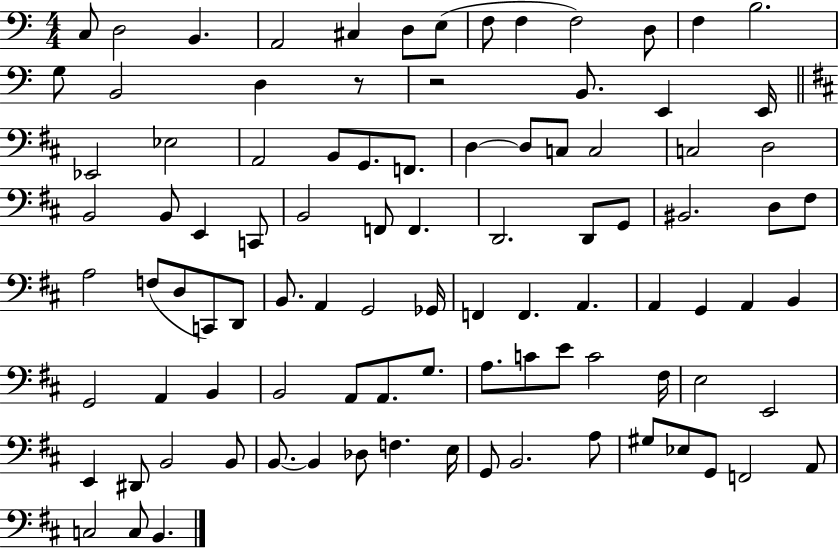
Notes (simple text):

C3/e D3/h B2/q. A2/h C#3/q D3/e E3/e F3/e F3/q F3/h D3/e F3/q B3/h. G3/e B2/h D3/q R/e R/h B2/e. E2/q E2/s Eb2/h Eb3/h A2/h B2/e G2/e. F2/e. D3/q D3/e C3/e C3/h C3/h D3/h B2/h B2/e E2/q C2/e B2/h F2/e F2/q. D2/h. D2/e G2/e B#2/h. D3/e F#3/e A3/h F3/e D3/e C2/e D2/e B2/e. A2/q G2/h Gb2/s F2/q F2/q. A2/q. A2/q G2/q A2/q B2/q G2/h A2/q B2/q B2/h A2/e A2/e. G3/e. A3/e. C4/e E4/e C4/h F#3/s E3/h E2/h E2/q D#2/e B2/h B2/e B2/e. B2/q Db3/e F3/q. E3/s G2/e B2/h. A3/e G#3/e Eb3/e G2/e F2/h A2/e C3/h C3/e B2/q.